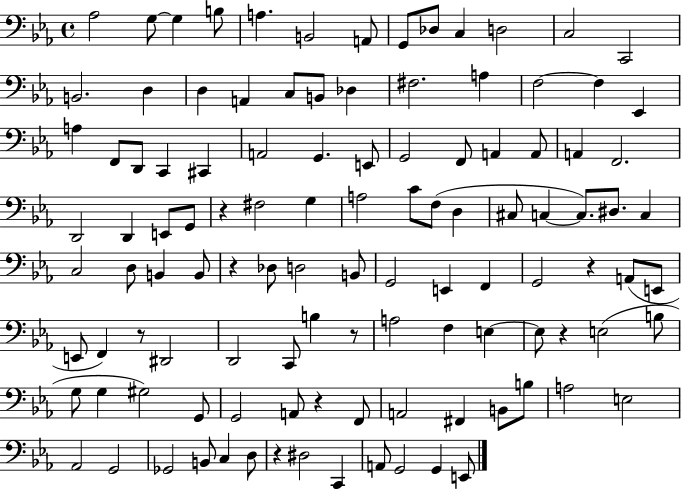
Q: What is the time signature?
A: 4/4